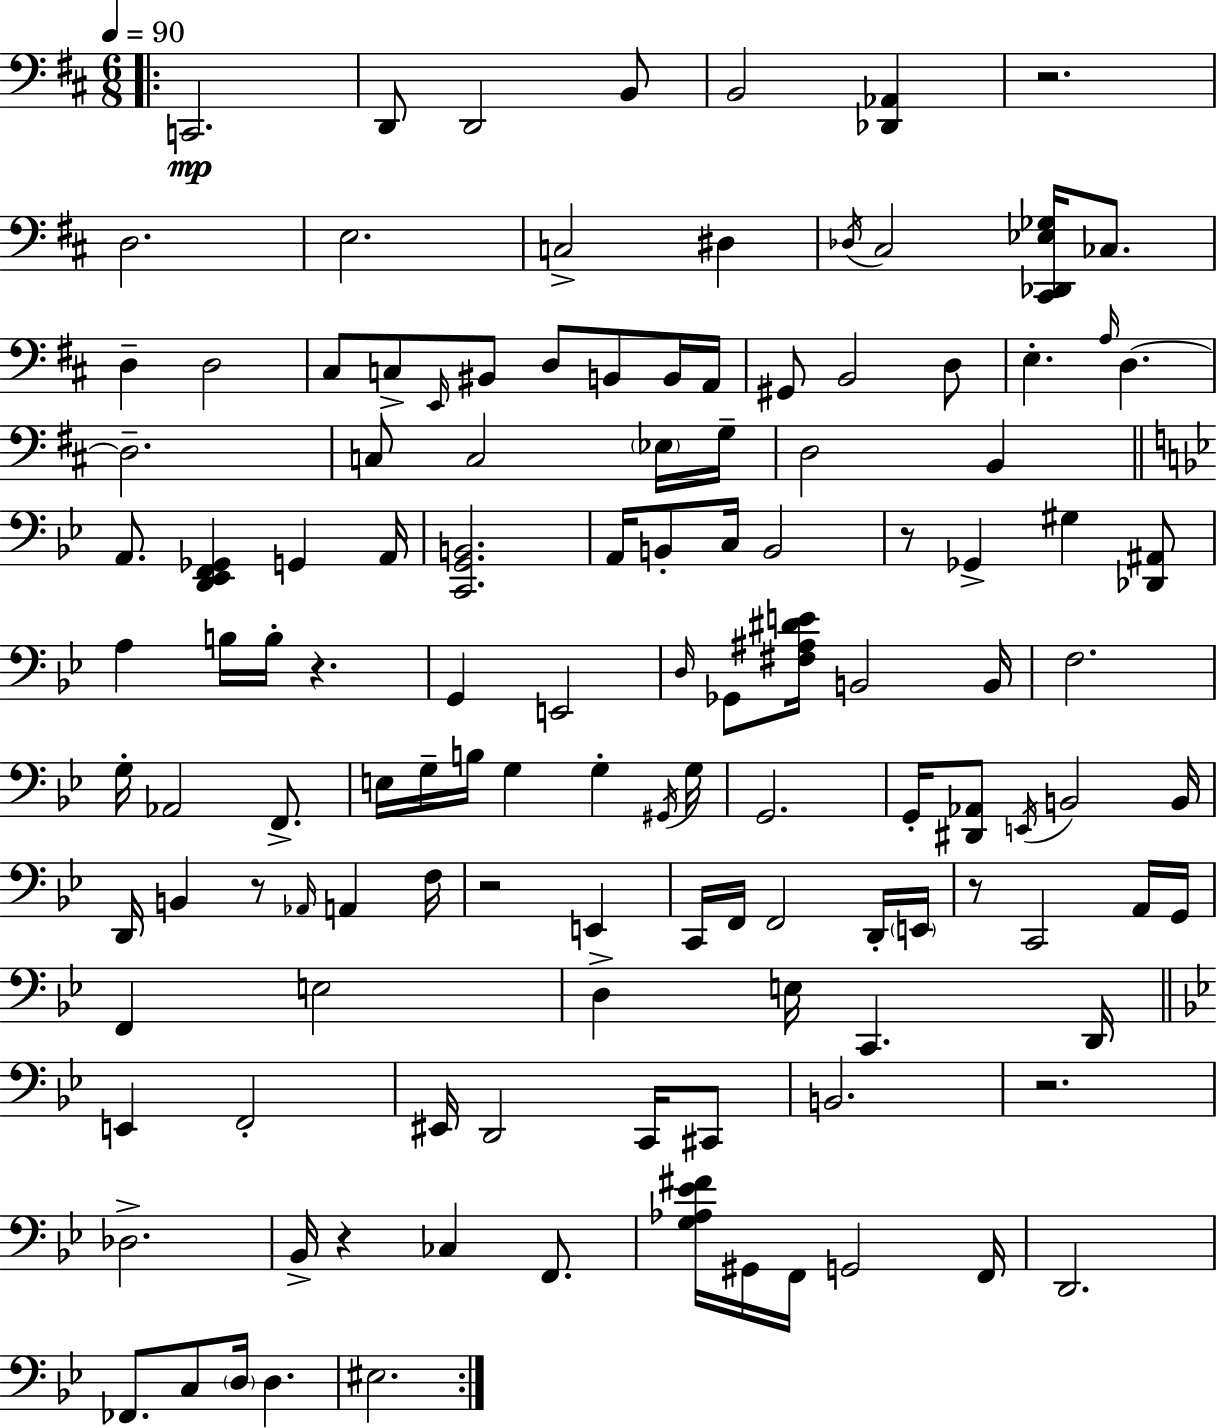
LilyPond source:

{
  \clef bass
  \numericTimeSignature
  \time 6/8
  \key d \major
  \tempo 4 = 90
  \repeat volta 2 { \bar ".|:" c,2.\mp | d,8 d,2 b,8 | b,2 <des, aes,>4 | r2. | \break d2. | e2. | c2-> dis4 | \acciaccatura { des16 } cis2 <cis, des, ees ges>16 ces8. | \break d4-- d2 | cis8 c8-> \grace { e,16 } bis,8 d8 b,8 b,16 a,16 | gis,8 b,2 d8 | e4.-. \grace { a16 } d4.~ | \break d2.-- | c8 c2 \parenthesize ees16 g16-- | d2 b,4 | \bar "||" \break \key bes \major a,8. <d, ees, f, ges,>4 g,4 a,16 | <c, g, b,>2. | a,16 b,8-. c16 b,2 | r8 ges,4-> gis4 <des, ais,>8 | \break a4 b16 b16-. r4. | g,4 e,2 | \grace { d16 } ges,8 <fis ais dis' e'>16 b,2 b,16 | f2. | \break g16-. aes,2 f,8.-> | e16 g16-- b16 g4 g4-. \acciaccatura { gis,16 } g16 | g,2. | g,16-. <dis, aes,>8 \acciaccatura { e,16 } b,2 b,16 | \break d,16 b,4 r8 \grace { aes,16 } a,4 f16 | r2 e,4 | c,16 f,16 f,2 d,16-. \parenthesize e,16 | r8 c,2 a,16 g,16 | \break f,4 e2 | d4-> e16 c,4. d,16 | \bar "||" \break \key bes \major e,4 f,2-. | eis,16 d,2 c,16 cis,8 | b,2. | r2. | \break des2.-> | bes,16-> r4 ces4 f,8. | <g aes ees' fis'>16 gis,16 f,16 g,2 f,16 | d,2. | \break fes,8. c8 \parenthesize d16 d4. | eis2. | }
}